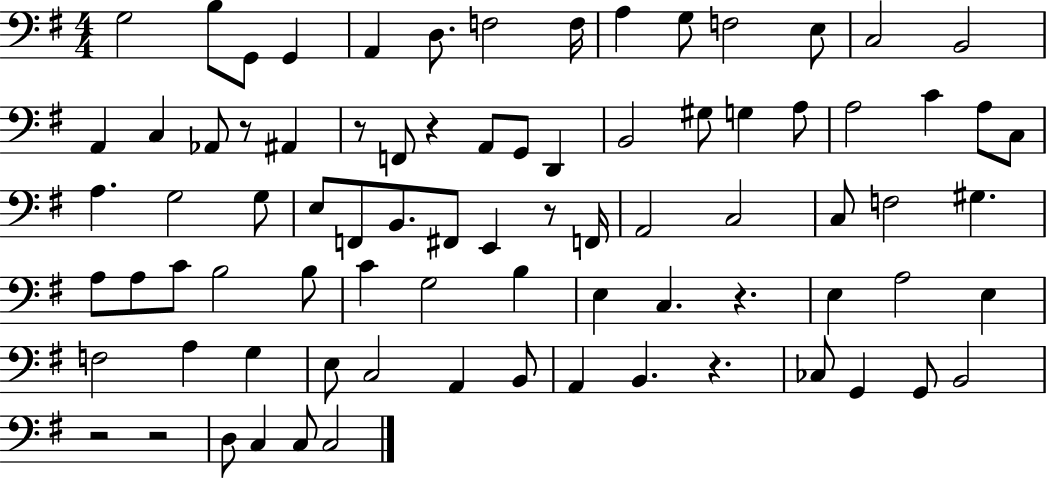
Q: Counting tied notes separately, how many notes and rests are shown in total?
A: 82